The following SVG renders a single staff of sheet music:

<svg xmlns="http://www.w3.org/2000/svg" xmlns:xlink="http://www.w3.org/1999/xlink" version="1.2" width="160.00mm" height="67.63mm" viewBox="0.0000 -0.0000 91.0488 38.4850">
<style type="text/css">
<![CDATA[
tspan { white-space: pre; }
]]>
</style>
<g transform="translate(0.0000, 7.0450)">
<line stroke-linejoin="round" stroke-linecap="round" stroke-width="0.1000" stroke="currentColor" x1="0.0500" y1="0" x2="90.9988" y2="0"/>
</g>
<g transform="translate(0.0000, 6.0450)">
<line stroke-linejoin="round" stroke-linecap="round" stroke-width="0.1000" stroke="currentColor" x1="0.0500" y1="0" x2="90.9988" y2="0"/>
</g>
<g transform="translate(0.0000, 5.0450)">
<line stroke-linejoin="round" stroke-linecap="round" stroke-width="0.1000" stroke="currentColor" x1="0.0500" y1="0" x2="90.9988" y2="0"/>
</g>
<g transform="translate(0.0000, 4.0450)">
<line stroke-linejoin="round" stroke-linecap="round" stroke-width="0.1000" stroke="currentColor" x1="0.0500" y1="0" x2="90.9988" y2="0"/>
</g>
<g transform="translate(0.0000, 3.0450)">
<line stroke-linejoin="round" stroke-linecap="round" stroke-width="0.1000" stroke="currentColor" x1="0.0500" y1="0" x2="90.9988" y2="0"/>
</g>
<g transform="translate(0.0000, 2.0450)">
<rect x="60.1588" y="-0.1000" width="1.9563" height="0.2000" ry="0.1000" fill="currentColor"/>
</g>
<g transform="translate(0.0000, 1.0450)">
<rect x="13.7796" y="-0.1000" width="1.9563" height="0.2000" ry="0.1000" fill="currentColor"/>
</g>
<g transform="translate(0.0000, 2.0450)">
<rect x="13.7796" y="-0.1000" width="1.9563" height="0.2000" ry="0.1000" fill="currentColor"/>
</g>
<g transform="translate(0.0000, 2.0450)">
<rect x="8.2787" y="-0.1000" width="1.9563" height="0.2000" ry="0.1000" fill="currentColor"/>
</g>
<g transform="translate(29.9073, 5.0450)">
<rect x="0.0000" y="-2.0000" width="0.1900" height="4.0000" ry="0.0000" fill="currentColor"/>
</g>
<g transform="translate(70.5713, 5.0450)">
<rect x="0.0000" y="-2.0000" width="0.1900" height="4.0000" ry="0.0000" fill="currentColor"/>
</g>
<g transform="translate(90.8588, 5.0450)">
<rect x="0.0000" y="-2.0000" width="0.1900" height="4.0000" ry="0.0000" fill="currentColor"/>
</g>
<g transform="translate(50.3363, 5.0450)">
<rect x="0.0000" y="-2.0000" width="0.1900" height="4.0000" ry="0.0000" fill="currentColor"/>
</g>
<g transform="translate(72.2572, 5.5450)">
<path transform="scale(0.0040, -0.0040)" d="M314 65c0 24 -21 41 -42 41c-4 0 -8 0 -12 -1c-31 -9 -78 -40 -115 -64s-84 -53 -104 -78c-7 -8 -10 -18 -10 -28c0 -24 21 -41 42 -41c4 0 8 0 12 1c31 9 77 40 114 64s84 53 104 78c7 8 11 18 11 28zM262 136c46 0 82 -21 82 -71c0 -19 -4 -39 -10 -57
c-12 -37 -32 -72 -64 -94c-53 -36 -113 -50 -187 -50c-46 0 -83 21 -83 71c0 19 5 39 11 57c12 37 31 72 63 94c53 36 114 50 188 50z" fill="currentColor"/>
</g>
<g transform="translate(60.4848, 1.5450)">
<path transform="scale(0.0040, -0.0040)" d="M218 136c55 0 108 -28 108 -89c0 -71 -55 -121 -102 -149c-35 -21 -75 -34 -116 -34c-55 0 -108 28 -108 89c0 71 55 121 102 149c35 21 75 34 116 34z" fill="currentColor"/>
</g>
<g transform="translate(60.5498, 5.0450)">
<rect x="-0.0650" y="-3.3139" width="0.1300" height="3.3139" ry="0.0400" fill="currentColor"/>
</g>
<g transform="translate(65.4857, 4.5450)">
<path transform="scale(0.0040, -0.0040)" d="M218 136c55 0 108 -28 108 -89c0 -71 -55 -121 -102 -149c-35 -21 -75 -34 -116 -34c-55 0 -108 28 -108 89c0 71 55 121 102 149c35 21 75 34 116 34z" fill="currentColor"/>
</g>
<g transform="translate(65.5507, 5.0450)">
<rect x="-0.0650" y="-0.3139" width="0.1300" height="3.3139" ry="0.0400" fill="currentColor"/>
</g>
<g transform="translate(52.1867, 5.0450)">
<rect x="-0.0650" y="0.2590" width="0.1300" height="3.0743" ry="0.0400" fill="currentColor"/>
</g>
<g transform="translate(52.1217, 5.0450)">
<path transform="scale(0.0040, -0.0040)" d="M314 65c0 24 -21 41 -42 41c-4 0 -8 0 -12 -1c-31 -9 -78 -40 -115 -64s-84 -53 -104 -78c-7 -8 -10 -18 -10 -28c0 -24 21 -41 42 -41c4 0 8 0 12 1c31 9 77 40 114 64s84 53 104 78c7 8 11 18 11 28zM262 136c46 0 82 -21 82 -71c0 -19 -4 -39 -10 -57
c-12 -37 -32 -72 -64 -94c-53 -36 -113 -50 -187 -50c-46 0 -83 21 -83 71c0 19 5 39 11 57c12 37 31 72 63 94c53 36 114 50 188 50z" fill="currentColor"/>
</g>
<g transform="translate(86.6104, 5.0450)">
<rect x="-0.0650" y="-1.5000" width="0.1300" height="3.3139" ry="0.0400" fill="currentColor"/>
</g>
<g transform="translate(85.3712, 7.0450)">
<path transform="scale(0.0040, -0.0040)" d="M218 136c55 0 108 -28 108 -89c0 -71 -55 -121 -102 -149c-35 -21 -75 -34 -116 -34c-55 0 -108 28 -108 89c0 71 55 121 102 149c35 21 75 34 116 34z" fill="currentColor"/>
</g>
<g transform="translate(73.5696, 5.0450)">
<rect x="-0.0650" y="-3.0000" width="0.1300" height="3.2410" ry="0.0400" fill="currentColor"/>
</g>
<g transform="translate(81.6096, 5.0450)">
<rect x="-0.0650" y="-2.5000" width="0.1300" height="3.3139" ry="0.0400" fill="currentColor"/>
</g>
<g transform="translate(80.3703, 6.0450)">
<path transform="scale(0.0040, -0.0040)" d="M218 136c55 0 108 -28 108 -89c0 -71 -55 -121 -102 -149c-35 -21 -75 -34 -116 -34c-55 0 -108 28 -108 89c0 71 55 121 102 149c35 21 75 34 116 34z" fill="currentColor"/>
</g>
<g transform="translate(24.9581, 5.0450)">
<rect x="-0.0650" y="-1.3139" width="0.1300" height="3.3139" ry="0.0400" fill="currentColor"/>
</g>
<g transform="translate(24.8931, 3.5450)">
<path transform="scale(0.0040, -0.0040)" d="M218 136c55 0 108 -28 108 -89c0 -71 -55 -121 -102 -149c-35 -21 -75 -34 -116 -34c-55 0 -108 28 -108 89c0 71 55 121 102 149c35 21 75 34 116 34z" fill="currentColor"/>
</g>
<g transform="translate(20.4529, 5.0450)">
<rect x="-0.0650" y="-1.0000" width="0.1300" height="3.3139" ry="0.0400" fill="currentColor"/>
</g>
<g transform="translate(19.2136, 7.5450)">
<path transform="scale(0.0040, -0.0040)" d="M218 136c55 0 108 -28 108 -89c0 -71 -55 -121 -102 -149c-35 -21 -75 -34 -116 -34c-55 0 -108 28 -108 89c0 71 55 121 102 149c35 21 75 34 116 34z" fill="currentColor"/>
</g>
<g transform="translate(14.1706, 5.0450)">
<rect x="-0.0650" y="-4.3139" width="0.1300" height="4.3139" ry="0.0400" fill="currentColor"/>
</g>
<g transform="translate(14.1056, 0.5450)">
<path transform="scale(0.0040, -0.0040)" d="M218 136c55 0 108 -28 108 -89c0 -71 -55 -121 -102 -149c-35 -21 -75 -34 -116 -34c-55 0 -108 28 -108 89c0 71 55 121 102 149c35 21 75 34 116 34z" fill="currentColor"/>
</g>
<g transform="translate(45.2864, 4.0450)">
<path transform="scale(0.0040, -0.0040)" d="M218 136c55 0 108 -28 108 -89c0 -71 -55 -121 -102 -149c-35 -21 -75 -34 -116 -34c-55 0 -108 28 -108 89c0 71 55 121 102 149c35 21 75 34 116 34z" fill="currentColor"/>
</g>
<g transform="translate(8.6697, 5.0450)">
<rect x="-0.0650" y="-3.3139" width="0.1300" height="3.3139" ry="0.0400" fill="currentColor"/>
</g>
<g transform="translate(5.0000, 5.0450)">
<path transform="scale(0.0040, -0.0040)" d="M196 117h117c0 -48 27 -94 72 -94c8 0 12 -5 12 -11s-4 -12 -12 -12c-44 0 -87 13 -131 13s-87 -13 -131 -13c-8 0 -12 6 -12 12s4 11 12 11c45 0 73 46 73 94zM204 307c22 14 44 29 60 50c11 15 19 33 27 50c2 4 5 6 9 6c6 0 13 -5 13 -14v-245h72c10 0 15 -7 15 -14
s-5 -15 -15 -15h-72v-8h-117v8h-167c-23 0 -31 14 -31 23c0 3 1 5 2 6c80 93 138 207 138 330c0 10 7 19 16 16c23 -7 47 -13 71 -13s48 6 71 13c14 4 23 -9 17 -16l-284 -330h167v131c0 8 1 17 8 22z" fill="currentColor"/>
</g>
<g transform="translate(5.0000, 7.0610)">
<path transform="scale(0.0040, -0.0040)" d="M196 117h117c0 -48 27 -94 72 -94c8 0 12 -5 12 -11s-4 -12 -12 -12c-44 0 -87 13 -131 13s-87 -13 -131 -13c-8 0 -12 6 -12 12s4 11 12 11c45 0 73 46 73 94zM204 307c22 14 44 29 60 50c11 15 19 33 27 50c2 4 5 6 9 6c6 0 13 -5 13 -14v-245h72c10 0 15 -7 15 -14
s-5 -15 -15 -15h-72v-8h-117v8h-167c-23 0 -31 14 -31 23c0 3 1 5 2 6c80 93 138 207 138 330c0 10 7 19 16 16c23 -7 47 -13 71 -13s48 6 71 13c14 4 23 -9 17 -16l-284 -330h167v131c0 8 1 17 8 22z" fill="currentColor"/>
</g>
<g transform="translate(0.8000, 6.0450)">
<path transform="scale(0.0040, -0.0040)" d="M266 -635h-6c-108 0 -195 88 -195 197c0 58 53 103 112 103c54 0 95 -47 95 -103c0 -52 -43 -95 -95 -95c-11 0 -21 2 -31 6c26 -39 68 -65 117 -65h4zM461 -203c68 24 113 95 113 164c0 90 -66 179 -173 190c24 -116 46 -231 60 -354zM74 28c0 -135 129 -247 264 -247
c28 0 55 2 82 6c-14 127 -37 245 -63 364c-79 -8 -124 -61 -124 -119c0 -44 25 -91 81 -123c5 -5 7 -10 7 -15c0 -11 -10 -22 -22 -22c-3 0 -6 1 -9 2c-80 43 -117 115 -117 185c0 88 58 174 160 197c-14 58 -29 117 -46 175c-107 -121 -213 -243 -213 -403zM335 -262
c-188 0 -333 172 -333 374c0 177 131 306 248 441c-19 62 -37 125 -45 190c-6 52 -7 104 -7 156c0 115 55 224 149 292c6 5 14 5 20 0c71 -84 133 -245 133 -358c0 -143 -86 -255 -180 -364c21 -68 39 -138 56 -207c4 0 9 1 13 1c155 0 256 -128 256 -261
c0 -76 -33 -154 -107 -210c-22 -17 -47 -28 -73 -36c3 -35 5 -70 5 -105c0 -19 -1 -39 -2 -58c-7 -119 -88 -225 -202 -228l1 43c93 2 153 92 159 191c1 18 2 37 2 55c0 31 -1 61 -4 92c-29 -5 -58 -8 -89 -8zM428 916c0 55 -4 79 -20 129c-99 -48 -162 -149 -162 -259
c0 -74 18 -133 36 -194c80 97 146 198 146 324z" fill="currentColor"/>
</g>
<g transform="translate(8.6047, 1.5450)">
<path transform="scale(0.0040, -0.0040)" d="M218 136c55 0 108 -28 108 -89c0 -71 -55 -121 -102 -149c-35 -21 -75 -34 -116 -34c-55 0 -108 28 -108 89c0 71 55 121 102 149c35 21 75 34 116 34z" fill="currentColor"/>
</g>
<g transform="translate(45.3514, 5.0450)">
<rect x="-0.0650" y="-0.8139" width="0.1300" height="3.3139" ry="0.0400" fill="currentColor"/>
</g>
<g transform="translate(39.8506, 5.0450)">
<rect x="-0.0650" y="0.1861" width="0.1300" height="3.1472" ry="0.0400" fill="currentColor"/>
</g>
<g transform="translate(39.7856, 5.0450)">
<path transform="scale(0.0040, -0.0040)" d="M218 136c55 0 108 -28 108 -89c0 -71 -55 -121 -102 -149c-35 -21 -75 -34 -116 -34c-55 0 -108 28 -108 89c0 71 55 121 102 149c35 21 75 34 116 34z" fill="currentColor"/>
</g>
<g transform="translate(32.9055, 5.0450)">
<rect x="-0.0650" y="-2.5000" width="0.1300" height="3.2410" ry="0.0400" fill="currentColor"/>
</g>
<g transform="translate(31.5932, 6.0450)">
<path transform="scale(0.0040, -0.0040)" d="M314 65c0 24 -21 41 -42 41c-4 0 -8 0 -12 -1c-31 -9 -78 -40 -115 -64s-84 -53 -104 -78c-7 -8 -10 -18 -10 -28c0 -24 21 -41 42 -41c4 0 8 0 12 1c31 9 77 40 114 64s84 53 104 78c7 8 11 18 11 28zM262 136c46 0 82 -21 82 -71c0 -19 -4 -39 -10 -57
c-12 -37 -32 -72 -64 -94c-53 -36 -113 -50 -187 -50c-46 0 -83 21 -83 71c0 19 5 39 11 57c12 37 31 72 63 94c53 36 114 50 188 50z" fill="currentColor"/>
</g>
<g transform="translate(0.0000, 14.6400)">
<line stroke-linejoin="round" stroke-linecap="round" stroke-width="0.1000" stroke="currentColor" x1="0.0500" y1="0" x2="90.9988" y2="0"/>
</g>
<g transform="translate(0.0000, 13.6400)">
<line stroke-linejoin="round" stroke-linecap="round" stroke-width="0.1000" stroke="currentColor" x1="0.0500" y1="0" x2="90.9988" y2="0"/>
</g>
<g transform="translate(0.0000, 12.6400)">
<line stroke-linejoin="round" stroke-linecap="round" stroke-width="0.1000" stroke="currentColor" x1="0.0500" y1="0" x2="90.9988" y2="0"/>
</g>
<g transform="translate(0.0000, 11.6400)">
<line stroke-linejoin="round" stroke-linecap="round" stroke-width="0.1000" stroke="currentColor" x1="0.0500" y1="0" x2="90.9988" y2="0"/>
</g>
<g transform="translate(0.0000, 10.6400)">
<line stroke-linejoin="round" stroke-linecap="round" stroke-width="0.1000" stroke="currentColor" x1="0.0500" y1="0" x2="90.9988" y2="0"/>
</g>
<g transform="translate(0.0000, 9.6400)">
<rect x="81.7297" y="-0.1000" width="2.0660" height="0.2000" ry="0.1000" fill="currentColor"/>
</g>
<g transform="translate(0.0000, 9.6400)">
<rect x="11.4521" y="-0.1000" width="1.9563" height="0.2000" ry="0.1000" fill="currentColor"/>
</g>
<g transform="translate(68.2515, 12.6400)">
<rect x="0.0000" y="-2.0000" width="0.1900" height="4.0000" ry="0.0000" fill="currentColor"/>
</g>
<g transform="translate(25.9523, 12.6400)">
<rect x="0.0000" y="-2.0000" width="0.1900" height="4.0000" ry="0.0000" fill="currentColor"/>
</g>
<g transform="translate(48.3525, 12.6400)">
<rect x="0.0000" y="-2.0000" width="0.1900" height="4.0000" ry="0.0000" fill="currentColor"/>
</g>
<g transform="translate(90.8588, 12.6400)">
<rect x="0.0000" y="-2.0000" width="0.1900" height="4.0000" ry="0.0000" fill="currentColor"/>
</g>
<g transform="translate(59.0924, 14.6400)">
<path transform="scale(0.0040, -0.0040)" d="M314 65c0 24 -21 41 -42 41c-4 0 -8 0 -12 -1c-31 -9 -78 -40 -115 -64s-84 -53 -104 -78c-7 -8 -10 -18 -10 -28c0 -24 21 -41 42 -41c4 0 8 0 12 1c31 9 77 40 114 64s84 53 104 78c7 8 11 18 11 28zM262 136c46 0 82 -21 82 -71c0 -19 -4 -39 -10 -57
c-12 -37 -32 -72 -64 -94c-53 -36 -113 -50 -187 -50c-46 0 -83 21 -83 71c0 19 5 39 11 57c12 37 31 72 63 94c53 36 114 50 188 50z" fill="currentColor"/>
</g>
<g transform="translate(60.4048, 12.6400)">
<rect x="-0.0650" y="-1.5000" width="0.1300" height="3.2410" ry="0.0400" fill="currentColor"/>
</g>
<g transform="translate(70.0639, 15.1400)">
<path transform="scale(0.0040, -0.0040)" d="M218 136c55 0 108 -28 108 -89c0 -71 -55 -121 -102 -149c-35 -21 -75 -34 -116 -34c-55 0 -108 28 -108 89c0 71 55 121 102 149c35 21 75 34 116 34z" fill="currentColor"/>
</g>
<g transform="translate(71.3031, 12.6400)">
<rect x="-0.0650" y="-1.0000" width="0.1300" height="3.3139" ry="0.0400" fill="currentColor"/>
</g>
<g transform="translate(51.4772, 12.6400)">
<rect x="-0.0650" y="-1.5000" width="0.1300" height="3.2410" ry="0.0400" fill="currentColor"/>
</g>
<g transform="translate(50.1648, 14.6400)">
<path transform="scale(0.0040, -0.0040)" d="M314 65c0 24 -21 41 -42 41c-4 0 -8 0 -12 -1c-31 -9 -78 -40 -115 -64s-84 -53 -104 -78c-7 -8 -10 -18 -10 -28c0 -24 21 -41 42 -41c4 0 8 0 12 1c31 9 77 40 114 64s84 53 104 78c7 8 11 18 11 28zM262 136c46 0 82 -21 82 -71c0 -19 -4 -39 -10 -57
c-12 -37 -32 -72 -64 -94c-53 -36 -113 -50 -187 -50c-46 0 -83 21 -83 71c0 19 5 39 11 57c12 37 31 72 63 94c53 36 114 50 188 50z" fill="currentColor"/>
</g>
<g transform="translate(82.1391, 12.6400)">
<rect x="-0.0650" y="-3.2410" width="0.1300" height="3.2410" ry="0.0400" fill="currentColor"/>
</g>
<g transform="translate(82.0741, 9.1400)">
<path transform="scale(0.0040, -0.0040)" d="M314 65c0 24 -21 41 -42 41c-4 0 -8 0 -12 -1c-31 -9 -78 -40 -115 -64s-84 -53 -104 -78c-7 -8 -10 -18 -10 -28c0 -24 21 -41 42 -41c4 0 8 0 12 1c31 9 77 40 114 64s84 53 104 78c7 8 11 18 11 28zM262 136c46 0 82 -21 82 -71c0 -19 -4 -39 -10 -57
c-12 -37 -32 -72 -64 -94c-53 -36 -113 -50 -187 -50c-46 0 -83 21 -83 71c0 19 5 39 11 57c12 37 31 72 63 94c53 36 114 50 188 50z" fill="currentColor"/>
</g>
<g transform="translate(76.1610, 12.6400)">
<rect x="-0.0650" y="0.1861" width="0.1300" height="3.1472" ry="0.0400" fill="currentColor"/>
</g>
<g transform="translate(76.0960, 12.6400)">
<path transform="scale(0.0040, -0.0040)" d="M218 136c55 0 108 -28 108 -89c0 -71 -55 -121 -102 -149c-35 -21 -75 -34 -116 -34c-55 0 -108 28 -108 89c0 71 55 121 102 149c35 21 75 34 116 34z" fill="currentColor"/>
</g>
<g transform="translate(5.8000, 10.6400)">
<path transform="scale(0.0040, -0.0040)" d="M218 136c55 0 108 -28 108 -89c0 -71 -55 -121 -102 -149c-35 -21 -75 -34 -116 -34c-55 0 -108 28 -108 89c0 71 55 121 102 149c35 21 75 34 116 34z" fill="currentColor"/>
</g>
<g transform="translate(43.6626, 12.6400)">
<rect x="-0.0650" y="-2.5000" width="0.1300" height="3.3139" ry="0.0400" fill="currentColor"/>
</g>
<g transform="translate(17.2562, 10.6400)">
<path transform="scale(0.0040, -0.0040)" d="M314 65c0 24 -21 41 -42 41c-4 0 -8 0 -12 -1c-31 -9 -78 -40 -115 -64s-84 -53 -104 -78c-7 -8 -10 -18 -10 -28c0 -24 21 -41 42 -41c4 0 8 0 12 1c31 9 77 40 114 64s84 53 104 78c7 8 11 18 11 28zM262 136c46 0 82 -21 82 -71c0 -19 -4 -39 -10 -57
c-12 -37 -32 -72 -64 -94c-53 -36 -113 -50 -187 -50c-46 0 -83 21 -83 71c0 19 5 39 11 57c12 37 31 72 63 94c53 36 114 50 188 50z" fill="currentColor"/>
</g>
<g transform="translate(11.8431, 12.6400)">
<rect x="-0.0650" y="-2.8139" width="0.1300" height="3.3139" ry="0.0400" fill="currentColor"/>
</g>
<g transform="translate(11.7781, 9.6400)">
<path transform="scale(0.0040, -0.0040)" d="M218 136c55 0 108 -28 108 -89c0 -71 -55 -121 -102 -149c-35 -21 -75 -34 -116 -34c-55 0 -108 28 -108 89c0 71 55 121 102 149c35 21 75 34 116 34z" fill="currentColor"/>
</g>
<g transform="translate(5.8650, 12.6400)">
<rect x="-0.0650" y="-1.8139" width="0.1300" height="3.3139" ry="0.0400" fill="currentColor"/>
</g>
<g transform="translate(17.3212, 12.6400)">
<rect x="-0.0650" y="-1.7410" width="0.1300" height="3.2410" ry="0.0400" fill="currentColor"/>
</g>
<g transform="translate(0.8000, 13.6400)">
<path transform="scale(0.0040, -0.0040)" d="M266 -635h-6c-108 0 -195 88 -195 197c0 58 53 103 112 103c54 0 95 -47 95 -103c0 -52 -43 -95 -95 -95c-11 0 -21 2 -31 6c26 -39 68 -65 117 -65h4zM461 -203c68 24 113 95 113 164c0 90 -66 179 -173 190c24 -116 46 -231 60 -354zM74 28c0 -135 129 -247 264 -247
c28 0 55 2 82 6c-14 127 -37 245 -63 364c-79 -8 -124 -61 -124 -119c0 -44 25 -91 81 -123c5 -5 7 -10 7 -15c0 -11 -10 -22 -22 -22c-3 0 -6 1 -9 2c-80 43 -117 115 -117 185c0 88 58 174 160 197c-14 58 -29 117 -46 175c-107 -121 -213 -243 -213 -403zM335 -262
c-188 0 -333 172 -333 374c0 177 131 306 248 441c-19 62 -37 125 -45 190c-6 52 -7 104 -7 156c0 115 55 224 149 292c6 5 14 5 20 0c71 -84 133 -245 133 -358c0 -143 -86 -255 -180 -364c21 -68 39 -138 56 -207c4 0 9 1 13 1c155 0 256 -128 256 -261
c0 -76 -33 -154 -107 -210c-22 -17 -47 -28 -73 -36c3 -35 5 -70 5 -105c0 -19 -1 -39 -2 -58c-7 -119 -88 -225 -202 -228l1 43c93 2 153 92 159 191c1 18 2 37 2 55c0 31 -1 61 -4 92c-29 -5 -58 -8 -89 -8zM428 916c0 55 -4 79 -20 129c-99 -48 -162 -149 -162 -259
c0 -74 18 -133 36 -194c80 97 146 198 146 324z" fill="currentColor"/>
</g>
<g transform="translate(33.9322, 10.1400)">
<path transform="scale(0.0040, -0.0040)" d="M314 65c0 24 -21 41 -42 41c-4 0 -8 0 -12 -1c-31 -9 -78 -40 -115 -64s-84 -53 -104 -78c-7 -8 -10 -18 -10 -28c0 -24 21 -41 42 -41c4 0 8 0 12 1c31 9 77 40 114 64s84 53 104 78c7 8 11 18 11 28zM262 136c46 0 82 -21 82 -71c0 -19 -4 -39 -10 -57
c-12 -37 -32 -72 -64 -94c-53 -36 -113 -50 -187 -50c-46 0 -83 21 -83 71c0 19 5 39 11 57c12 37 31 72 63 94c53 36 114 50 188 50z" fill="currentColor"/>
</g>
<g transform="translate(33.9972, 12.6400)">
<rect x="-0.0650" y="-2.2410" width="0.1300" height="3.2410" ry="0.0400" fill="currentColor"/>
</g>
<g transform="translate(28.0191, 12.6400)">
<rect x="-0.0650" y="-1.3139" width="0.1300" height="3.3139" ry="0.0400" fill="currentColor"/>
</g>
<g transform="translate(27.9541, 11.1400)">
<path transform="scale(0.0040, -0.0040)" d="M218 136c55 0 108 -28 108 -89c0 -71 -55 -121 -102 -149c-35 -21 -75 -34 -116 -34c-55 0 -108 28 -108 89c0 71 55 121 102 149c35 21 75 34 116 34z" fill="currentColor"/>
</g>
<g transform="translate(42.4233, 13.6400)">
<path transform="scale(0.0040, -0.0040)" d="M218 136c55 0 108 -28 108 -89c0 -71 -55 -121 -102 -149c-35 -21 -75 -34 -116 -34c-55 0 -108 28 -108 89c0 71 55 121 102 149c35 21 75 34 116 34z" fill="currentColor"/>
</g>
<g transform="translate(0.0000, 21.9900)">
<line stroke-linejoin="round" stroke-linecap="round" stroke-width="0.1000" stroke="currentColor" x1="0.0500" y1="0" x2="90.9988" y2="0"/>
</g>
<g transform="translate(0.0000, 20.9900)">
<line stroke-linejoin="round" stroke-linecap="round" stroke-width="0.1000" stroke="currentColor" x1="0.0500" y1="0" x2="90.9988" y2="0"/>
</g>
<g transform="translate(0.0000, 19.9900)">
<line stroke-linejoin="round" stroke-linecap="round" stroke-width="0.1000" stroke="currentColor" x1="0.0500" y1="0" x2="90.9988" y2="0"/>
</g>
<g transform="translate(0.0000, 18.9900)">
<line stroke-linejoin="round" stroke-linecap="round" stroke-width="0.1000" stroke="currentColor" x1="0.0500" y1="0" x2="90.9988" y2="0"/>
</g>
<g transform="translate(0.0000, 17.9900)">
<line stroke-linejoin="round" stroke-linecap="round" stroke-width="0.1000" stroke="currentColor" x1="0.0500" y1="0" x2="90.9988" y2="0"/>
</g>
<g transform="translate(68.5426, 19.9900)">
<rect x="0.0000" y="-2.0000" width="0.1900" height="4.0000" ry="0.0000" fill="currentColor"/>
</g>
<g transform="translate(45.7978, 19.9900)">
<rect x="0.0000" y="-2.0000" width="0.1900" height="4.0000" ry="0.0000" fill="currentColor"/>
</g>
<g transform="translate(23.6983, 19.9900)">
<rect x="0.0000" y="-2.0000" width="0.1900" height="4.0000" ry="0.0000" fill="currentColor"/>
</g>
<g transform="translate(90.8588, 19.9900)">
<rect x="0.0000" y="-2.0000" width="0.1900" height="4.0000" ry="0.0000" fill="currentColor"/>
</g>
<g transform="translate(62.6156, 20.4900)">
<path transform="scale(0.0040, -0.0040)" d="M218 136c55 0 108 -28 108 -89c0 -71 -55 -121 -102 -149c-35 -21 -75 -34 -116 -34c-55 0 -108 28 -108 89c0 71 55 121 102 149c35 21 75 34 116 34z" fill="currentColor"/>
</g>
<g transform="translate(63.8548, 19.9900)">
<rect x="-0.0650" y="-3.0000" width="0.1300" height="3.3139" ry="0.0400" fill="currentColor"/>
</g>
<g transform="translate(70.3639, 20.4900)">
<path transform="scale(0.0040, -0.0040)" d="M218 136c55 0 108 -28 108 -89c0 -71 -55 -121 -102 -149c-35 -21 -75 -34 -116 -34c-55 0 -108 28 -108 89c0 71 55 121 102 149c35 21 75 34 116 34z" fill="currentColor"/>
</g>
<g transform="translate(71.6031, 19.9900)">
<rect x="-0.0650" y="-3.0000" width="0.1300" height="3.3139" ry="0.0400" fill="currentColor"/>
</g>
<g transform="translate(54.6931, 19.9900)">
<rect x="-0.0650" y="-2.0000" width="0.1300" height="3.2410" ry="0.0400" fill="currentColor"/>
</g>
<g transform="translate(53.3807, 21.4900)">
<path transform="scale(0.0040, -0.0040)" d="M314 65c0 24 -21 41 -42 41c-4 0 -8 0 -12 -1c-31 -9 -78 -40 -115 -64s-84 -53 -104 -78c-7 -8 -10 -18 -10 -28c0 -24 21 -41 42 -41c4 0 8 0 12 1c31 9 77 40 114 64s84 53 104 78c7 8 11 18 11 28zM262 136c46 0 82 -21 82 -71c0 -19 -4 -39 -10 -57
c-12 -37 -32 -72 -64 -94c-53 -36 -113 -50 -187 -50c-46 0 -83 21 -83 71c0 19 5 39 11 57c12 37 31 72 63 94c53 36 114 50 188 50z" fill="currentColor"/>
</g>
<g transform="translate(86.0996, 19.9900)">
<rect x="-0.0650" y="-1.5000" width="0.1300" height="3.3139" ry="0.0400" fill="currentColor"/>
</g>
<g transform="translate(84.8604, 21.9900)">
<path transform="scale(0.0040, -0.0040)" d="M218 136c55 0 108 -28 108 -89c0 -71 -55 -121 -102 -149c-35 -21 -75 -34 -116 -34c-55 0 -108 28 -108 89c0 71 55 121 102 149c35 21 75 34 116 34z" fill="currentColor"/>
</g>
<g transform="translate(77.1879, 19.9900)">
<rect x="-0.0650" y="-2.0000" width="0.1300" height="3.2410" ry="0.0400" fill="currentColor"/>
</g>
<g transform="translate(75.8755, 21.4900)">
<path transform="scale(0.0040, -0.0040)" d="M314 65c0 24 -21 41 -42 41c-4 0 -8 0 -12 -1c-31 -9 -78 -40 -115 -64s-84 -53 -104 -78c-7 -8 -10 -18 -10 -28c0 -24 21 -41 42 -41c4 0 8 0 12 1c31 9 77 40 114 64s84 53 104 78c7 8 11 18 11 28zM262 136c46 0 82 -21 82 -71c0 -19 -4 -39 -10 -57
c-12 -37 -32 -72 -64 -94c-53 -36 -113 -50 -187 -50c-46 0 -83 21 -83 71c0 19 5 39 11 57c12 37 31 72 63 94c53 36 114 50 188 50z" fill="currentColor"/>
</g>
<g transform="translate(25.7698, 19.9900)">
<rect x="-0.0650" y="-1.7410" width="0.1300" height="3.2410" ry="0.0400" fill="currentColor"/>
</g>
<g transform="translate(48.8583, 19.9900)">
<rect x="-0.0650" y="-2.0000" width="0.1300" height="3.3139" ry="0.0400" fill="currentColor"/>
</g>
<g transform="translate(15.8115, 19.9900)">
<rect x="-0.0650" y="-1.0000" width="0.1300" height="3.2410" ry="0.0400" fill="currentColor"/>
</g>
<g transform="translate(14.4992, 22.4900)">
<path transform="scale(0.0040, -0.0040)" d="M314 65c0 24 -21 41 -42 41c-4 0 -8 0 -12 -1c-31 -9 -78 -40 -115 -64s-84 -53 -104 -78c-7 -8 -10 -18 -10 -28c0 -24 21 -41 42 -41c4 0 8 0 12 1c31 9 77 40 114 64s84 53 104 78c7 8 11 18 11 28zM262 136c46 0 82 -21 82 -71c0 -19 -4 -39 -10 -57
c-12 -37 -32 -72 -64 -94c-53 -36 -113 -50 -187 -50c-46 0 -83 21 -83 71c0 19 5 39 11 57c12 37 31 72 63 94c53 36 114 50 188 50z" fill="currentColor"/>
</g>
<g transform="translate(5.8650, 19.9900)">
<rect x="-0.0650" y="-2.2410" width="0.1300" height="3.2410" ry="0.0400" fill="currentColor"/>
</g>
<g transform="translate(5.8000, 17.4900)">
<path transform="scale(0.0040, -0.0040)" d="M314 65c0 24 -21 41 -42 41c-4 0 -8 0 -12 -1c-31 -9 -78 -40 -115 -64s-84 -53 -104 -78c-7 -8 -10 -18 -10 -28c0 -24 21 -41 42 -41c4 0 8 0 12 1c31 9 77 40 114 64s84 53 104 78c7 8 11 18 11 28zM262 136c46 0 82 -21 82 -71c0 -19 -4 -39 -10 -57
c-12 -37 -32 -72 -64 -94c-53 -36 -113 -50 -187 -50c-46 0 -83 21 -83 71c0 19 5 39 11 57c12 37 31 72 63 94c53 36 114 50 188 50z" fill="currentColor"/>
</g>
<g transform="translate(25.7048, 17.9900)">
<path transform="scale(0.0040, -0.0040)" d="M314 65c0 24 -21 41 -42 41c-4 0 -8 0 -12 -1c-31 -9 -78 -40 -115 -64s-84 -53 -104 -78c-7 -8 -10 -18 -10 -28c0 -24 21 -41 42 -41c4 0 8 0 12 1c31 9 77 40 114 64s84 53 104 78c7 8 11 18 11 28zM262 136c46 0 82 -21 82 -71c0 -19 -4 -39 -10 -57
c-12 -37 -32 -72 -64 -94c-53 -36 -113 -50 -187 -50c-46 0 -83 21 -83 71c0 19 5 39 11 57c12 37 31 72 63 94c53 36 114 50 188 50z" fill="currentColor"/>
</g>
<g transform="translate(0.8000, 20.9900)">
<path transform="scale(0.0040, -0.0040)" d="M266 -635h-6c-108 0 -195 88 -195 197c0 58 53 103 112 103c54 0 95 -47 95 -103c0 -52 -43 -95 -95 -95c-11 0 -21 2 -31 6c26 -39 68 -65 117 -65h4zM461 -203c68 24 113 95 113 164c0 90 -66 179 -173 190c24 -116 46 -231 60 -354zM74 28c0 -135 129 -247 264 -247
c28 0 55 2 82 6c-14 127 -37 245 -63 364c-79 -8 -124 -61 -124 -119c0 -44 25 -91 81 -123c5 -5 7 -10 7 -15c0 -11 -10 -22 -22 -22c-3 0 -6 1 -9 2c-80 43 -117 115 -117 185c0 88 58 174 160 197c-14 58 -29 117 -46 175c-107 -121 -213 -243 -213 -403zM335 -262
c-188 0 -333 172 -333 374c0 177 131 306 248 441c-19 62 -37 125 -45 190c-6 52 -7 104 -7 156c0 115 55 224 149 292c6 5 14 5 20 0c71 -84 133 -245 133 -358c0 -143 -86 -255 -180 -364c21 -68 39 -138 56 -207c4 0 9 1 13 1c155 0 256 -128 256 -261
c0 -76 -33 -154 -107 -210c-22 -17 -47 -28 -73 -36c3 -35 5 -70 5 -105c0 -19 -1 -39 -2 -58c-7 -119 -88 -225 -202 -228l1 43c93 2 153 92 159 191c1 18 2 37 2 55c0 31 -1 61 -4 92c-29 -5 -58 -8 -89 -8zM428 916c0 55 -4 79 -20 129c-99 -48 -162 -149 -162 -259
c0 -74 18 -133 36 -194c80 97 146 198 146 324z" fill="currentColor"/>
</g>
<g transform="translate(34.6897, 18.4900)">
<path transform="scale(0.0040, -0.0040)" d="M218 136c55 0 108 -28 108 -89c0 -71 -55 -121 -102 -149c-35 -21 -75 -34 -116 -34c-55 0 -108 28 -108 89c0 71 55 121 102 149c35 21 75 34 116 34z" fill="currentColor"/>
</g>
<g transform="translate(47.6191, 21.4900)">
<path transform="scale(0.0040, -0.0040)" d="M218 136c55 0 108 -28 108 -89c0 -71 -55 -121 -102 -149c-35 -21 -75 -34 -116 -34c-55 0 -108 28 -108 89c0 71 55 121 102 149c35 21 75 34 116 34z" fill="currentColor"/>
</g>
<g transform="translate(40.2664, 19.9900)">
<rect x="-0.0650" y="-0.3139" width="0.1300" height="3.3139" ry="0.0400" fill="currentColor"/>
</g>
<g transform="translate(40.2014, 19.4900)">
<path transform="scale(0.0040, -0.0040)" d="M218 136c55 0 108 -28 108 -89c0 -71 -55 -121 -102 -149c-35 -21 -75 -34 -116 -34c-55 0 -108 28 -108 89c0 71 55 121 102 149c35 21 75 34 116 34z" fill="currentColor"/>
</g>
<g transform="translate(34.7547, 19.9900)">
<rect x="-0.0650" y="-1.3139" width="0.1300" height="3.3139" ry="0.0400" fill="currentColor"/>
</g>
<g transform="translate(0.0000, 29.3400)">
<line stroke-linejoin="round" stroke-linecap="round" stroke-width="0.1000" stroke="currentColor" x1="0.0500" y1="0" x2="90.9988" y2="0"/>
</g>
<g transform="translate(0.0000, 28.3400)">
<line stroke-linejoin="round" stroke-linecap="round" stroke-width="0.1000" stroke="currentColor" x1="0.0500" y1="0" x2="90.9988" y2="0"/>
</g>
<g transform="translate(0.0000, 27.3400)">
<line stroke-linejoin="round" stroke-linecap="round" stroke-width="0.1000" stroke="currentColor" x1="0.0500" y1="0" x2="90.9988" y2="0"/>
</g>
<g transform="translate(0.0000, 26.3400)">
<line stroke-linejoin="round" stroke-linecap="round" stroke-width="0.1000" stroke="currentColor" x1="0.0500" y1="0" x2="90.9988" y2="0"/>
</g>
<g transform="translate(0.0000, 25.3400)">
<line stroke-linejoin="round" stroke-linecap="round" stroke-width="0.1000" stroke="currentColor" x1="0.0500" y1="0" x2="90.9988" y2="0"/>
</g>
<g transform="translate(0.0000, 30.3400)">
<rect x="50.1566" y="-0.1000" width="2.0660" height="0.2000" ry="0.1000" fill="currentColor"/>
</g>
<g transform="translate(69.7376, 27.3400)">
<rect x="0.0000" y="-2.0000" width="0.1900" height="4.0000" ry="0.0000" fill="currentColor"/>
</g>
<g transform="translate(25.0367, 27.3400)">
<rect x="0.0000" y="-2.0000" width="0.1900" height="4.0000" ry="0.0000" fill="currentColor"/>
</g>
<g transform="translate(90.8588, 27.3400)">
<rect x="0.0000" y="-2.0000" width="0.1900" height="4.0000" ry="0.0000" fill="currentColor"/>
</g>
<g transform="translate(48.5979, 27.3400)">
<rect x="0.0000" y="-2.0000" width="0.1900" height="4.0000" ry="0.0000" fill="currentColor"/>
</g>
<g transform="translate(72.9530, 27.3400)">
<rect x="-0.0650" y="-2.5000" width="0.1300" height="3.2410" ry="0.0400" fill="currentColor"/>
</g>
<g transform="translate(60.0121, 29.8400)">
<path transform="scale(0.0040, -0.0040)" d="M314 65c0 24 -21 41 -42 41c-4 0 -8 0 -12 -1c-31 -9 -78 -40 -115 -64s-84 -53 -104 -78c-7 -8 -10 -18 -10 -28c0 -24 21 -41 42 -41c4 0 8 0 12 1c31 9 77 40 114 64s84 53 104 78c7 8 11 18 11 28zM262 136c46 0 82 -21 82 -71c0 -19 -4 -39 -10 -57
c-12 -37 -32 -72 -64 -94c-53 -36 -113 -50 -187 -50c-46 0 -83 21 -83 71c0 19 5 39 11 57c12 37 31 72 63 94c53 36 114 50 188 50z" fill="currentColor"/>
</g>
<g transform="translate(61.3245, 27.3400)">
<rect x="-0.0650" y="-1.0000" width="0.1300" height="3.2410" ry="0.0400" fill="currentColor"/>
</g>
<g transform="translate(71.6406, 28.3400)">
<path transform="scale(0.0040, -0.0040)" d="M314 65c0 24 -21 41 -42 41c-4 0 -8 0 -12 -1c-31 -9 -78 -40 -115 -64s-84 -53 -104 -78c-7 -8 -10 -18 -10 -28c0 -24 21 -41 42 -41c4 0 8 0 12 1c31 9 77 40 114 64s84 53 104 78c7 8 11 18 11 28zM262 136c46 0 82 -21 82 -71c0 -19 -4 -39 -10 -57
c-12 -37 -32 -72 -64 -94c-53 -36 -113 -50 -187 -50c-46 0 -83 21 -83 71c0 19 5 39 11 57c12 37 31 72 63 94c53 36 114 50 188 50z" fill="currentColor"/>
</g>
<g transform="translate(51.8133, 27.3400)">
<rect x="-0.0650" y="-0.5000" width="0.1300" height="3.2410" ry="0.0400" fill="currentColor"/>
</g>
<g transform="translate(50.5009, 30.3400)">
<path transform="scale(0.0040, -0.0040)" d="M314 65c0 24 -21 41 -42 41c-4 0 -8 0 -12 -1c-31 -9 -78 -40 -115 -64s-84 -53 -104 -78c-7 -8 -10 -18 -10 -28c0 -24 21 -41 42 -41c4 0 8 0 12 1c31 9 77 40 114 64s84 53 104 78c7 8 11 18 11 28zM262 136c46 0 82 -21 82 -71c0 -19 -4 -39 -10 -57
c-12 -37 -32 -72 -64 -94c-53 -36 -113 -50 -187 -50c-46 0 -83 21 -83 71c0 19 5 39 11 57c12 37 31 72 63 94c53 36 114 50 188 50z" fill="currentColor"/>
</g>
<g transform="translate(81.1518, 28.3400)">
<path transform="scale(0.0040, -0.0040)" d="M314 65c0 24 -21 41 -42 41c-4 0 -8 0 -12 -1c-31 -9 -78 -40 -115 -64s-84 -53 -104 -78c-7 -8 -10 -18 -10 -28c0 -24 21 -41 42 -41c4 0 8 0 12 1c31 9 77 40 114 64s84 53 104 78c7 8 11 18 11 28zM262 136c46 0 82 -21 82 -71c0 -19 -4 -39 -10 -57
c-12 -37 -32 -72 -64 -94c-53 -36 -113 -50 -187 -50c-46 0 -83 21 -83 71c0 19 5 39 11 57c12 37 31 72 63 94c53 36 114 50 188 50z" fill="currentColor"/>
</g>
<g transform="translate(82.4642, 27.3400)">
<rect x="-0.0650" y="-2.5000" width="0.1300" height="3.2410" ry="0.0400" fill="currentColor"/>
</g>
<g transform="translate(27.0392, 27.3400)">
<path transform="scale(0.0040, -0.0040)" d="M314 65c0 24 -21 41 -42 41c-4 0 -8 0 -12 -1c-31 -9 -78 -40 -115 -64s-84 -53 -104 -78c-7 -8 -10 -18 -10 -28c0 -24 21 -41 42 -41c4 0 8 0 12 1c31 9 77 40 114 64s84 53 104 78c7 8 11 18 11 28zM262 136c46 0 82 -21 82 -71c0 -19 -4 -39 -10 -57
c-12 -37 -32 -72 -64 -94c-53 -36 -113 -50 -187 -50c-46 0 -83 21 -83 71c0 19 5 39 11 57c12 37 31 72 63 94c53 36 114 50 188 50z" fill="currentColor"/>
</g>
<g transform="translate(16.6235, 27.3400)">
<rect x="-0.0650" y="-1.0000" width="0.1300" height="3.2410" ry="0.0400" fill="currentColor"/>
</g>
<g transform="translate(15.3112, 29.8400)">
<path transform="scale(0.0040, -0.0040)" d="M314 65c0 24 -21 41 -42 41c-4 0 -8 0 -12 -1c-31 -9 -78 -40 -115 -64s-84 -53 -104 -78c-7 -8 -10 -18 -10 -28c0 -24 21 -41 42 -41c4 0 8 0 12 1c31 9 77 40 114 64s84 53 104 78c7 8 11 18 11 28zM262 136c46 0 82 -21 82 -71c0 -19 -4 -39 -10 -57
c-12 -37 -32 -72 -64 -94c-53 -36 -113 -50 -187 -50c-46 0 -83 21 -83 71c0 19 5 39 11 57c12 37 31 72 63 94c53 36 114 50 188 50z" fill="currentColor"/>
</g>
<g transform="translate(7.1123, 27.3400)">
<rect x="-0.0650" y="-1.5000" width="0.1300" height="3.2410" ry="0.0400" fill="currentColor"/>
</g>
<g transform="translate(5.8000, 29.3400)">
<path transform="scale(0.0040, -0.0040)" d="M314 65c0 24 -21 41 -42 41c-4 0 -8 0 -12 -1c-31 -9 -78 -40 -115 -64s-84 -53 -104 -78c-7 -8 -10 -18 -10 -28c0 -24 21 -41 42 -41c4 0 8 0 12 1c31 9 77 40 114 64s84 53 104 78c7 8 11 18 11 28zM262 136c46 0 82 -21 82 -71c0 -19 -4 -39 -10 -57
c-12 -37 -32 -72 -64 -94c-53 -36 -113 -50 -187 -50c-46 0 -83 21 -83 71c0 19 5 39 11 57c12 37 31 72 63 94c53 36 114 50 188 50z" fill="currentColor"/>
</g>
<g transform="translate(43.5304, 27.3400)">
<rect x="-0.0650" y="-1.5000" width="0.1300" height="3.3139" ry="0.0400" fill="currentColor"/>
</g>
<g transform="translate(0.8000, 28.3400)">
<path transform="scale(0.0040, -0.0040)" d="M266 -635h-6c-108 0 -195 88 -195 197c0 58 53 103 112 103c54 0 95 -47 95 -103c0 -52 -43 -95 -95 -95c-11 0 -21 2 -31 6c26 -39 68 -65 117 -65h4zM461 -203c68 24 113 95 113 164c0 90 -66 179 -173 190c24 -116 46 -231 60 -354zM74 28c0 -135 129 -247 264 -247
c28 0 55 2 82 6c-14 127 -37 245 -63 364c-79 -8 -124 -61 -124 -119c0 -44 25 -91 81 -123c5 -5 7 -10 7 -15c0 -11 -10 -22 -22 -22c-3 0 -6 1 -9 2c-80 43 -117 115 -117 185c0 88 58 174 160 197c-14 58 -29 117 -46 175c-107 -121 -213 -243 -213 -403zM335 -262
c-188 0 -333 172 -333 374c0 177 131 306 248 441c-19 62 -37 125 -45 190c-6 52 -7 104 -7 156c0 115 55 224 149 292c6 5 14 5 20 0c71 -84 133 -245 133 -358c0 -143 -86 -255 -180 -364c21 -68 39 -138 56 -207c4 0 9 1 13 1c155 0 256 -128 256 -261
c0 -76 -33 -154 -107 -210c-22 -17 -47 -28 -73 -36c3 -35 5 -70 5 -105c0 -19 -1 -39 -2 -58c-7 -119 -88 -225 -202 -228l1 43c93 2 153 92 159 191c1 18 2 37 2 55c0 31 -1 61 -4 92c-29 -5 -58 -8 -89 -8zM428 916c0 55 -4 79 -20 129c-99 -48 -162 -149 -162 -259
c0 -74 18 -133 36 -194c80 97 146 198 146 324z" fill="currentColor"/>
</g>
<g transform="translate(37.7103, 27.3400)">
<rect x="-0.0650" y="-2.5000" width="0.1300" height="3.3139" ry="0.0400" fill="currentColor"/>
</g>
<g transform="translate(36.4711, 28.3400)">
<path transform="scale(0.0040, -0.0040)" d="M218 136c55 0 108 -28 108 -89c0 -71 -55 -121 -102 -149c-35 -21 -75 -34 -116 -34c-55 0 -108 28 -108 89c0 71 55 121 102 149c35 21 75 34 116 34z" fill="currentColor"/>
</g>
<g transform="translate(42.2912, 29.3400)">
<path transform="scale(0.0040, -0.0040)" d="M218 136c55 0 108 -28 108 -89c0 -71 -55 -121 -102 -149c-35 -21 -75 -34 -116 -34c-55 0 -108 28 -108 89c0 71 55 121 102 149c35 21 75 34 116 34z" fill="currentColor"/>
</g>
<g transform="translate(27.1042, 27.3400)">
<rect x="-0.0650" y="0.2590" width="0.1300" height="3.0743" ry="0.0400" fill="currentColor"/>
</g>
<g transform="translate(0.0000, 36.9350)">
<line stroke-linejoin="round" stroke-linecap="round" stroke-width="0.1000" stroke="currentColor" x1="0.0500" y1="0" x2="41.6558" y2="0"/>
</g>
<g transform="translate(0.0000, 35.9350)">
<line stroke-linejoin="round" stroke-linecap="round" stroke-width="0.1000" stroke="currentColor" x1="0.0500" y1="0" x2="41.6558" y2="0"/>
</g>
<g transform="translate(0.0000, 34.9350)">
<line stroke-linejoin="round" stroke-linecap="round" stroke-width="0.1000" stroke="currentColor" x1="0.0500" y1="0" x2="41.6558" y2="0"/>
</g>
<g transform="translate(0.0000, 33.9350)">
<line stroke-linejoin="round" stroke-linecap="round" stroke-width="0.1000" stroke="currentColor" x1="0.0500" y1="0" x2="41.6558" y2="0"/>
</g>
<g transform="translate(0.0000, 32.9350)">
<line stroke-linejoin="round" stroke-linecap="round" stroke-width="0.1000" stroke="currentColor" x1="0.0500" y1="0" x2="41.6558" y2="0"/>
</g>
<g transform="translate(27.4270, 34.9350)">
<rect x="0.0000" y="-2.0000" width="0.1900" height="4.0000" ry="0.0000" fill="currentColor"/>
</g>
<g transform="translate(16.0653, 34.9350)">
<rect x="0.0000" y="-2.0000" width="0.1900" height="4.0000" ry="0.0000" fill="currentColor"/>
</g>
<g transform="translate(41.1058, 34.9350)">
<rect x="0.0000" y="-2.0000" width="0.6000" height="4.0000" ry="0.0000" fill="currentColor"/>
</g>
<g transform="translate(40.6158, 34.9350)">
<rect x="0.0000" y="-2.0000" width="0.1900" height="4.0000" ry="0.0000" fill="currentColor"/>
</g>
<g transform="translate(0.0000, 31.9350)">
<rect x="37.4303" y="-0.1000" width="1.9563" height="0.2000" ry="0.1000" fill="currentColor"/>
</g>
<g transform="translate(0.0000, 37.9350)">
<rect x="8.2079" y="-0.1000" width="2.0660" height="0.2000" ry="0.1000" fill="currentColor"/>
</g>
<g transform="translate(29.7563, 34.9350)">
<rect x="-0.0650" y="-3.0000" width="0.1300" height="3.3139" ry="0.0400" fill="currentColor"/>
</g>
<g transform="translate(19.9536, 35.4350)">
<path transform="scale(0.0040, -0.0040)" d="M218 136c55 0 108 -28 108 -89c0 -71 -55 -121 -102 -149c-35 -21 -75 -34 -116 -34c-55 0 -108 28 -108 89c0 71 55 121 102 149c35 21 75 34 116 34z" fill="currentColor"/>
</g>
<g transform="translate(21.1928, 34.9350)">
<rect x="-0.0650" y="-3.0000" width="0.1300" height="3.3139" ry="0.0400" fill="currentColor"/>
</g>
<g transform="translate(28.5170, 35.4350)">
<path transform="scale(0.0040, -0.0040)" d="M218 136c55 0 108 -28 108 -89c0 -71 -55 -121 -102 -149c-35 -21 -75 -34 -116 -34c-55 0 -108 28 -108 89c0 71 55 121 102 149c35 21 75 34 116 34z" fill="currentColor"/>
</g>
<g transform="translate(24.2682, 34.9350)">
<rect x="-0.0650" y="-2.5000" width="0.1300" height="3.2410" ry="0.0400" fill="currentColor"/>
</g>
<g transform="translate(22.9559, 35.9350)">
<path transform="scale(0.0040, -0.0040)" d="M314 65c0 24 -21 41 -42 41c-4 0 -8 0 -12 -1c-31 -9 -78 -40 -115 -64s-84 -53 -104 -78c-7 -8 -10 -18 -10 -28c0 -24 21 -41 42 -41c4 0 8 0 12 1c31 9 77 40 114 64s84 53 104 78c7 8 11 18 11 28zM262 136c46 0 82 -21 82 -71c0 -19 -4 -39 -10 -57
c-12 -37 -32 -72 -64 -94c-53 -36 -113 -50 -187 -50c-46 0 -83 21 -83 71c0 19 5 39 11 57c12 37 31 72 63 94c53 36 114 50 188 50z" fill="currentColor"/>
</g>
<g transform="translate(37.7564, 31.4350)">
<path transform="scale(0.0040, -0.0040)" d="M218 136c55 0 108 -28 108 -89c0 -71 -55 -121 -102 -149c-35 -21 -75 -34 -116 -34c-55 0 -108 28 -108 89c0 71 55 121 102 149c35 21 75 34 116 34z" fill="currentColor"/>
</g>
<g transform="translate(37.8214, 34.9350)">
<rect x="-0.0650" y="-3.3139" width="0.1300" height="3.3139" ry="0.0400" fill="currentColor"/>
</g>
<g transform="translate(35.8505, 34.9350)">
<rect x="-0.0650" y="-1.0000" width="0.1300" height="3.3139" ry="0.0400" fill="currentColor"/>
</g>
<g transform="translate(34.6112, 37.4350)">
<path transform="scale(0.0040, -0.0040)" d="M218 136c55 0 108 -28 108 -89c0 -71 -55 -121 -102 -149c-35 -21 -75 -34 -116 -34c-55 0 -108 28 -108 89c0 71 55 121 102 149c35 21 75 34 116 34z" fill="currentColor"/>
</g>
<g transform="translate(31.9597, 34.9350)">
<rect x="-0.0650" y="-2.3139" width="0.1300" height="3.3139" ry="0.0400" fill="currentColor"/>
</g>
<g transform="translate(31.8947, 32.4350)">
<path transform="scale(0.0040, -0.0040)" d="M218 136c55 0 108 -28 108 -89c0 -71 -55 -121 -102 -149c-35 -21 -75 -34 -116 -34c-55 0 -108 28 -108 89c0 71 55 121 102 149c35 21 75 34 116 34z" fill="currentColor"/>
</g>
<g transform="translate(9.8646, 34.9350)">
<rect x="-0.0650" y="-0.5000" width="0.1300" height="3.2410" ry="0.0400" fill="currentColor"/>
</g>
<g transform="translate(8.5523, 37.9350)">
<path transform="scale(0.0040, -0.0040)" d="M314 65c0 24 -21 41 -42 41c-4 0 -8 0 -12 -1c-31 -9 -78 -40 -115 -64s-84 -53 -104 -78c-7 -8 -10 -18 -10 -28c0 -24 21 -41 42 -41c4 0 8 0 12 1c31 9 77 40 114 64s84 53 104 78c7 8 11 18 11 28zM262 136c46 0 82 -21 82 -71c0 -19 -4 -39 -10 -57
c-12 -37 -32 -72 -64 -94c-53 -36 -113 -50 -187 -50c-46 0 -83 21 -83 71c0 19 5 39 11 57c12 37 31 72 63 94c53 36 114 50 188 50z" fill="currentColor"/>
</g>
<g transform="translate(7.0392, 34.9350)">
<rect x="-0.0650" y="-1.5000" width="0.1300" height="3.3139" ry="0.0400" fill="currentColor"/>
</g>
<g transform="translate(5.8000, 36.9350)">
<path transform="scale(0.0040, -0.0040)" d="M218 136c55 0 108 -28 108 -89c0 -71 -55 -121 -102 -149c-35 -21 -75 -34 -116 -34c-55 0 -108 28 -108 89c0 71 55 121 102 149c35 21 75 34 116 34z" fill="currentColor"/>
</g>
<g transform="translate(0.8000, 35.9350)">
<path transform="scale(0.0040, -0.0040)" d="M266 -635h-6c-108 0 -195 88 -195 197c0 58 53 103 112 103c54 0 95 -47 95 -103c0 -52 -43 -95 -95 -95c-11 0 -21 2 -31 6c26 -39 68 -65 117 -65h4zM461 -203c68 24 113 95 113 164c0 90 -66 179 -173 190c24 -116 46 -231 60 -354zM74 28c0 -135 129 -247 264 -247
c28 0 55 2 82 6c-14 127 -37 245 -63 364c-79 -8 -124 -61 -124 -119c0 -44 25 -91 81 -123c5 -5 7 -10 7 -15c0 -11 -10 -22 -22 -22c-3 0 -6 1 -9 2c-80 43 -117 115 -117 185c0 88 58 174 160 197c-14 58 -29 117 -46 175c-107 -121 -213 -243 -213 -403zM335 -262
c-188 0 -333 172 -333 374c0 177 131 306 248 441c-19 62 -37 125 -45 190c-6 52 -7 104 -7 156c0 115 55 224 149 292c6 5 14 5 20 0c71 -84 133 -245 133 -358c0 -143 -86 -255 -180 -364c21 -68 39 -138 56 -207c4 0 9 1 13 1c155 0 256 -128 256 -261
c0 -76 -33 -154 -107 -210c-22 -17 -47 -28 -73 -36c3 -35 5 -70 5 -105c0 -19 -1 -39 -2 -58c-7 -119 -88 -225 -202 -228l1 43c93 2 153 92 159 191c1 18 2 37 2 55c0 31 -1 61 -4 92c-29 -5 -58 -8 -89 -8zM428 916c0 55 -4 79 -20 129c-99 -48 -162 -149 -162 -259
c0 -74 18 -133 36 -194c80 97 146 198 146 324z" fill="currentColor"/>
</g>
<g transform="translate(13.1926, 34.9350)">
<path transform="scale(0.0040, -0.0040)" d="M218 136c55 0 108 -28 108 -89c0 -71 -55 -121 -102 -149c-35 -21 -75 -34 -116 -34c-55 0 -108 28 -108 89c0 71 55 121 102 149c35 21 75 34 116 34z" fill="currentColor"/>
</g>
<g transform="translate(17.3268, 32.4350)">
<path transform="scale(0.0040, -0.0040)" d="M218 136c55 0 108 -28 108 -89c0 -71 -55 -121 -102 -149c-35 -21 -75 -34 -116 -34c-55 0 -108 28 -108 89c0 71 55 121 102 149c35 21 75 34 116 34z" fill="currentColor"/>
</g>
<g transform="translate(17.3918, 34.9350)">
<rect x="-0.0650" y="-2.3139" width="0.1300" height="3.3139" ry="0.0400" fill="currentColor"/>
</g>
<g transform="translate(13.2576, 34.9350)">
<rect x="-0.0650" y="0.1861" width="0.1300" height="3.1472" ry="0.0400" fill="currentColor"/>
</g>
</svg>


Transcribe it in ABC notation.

X:1
T:
M:4/4
L:1/8
K:C
b2 d'2 D2 e2 | G4 B2 d2 | B4 b2 c2 | A4 G2 E2 |
f2 a2 f4 | e2 g4 G2 | E4 E4 | D2 B2 b4 |
g4 D4 | f4 e2 c2 | F2 F4 A2 | A2 F4 E2 |
E4 D4 | B4 G2 E2 | C4 D4 | G4 G4 |
E2 C4 B2 | g2 A2 G4 | A2 g2 D2 b2 |]